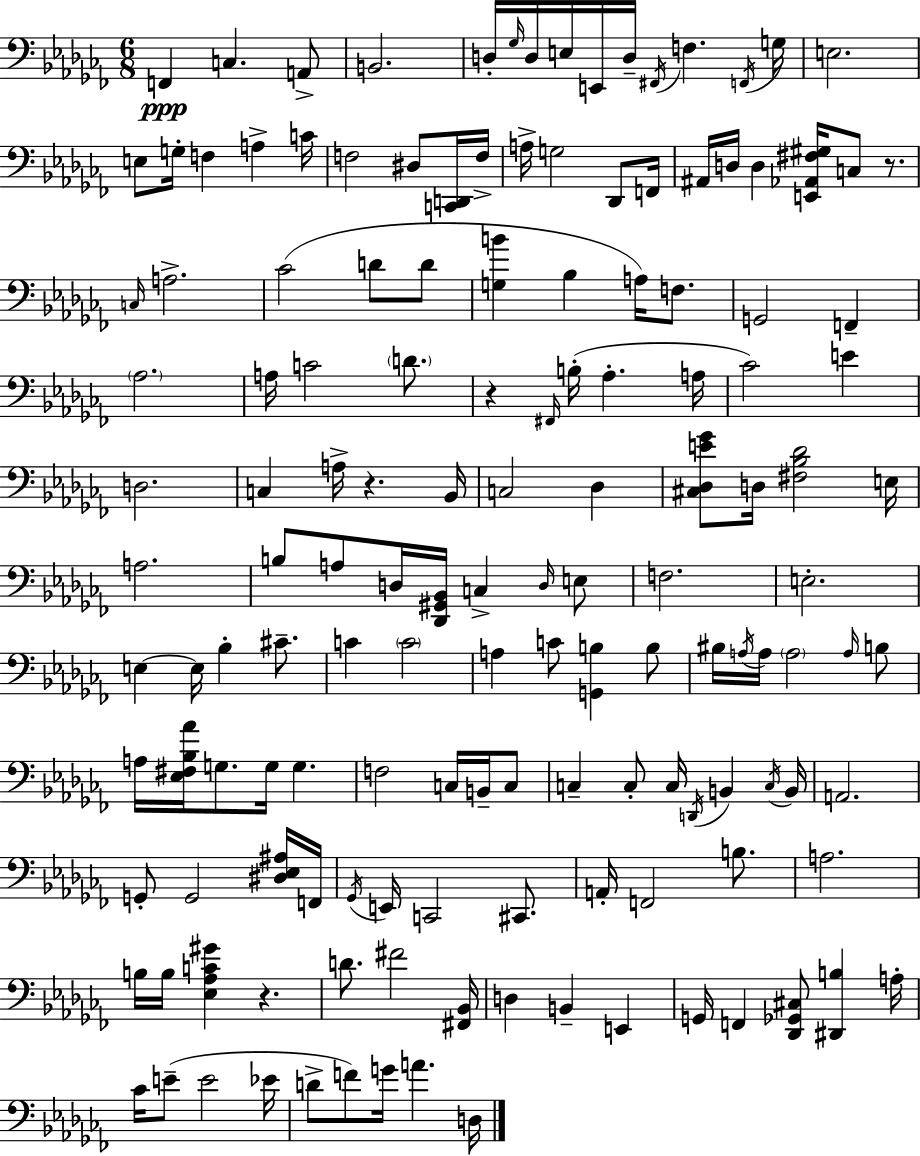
F2/q C3/q. A2/e B2/h. D3/s {Gb3/s} D3/s E3/s E2/s D3/s {F#2/s} F3/q. {F2/s} G3/s E3/h. E3/e G3/s F3/q A3/q C4/s F3/h D#3/e [C2,D2]/s F3/s A3/s G3/h Db2/e F2/s A#2/s D3/s D3/q [E2,Ab2,F#3,G#3]/s C3/e R/e. {C3/s} A3/h. Cb4/h D4/e D4/e [G3,B4]/q Bb3/q A3/s F3/e. G2/h F2/q Ab3/h. A3/s C4/h D4/e. R/q {F#2/s} B3/s Ab3/q. A3/s Cb4/h E4/q D3/h. C3/q A3/s R/q. Bb2/s C3/h Db3/q [C#3,Db3,E4,Gb4]/e D3/s [F#3,Bb3,Db4]/h E3/s A3/h. B3/e A3/e D3/s [Db2,G#2,Bb2]/s C3/q {D3/s} E3/e F3/h. E3/h. E3/q E3/s Bb3/q C#4/e. C4/q C4/h A3/q C4/e [G2,B3]/q B3/e B#3/s {A3/s} A3/s A3/h {A3/s} B3/e A3/s [Eb3,F#3,Bb3,Ab4]/s G3/e. G3/s G3/q. F3/h C3/s B2/s C3/e C3/q C3/e C3/s {D2/s} B2/q {C3/s} B2/s A2/h. G2/e G2/h [D#3,Eb3,A#3]/s F2/s {Gb2/s} E2/s C2/h C#2/e. A2/s F2/h B3/e. A3/h. B3/s B3/s [Eb3,Ab3,C4,G#4]/q R/q. D4/e. F#4/h [F#2,Bb2]/s D3/q B2/q E2/q G2/s F2/q [Db2,Gb2,C#3]/e [D#2,B3]/q A3/s Cb4/s E4/e E4/h Eb4/s D4/e F4/e G4/s A4/q. D3/s